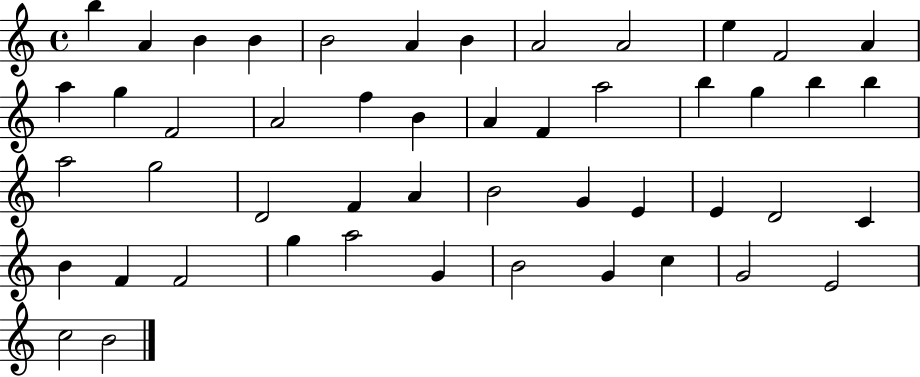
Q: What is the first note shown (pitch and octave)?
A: B5